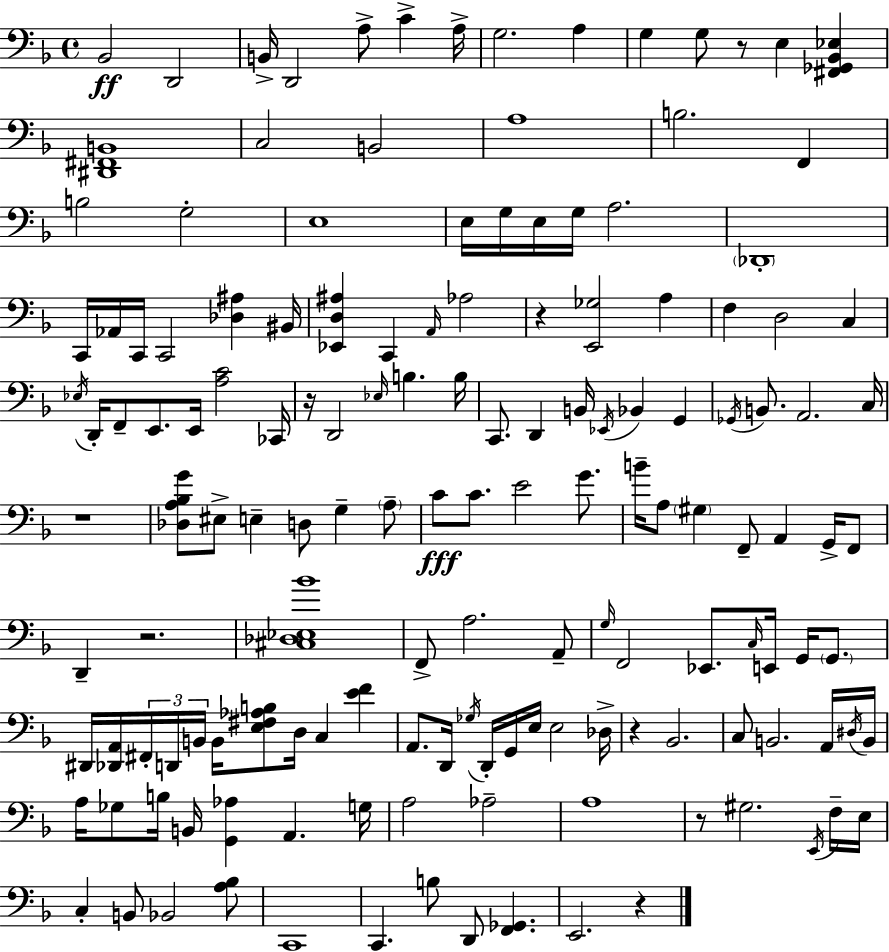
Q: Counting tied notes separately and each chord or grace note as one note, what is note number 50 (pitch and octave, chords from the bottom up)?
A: Cb2